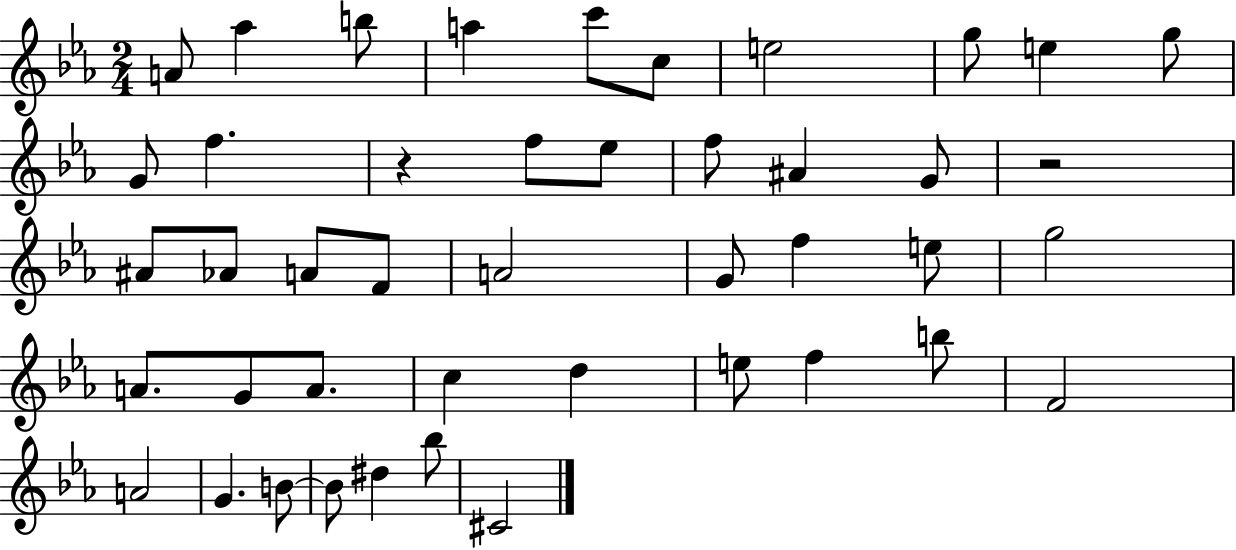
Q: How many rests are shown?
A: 2